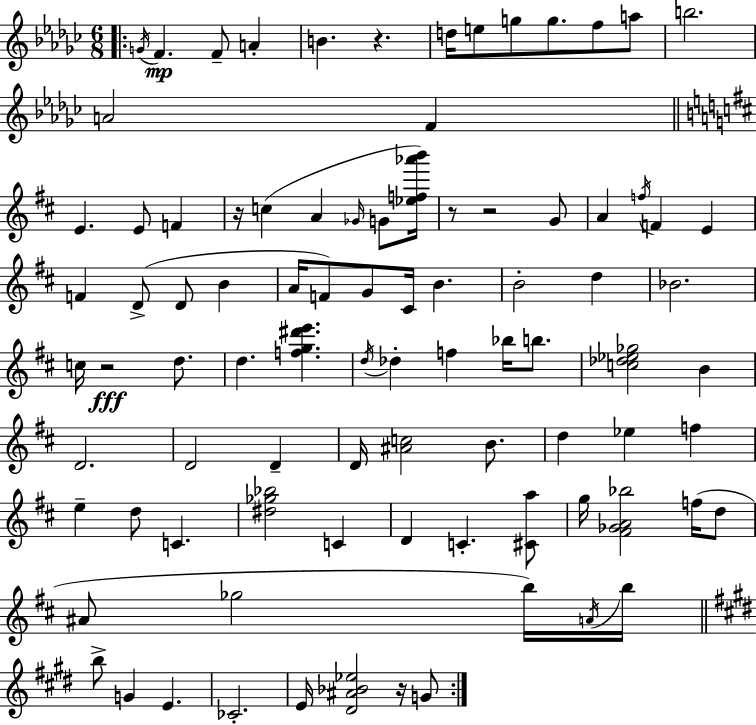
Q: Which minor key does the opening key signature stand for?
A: Eb minor